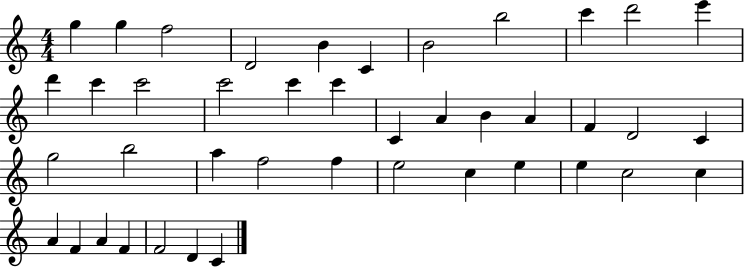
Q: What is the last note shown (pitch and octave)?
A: C4